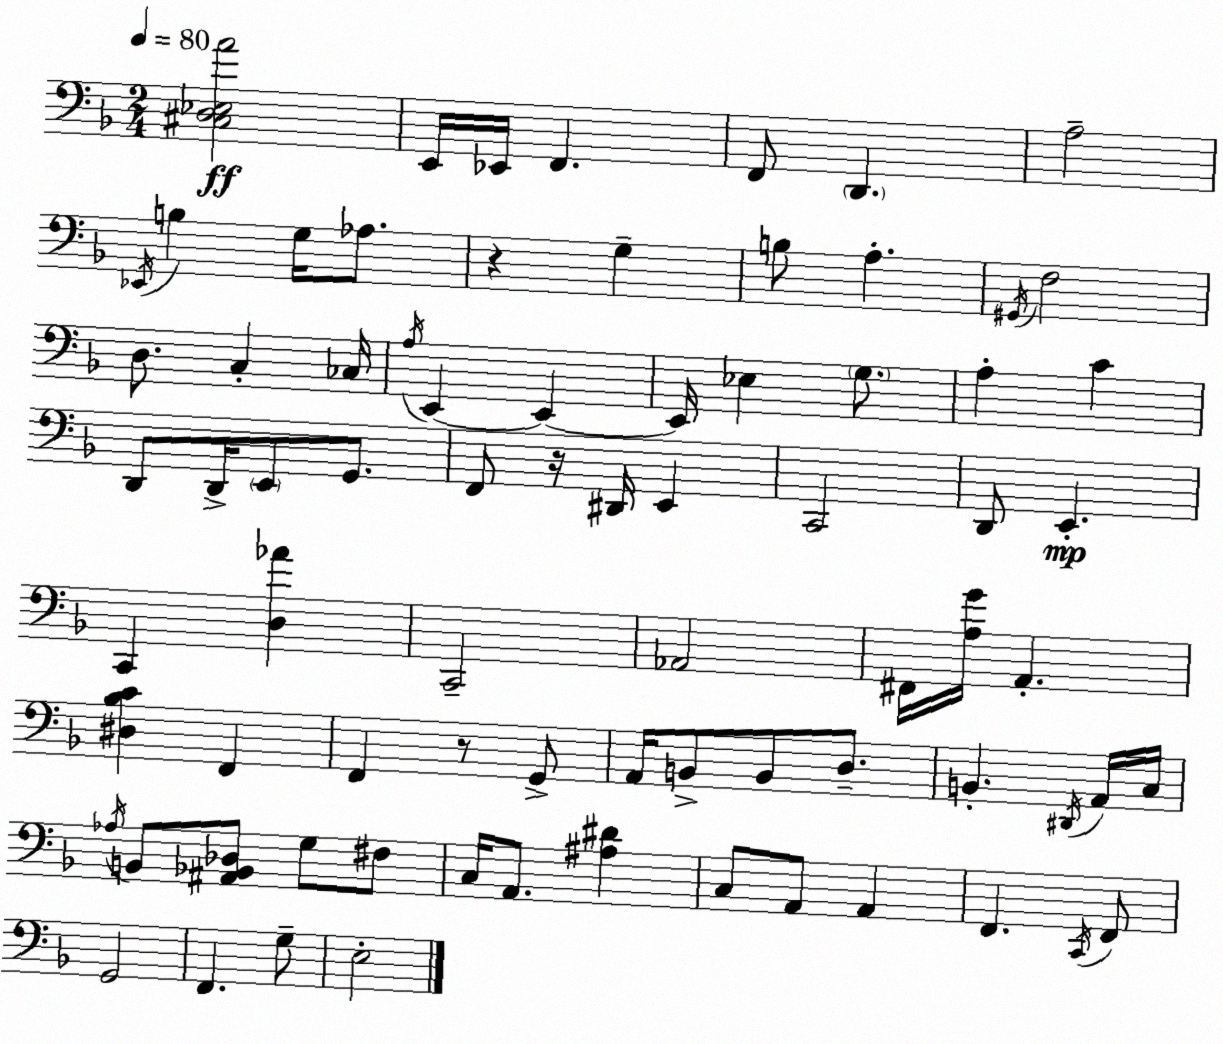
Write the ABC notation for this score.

X:1
T:
M:2/4
L:1/8
Q:1/4=80
K:F clef=bass
!ff![^C,D,_E,A]4 | E,,/2 _E,,/2 F,,3 | F,, D,,3 | !tenuto!A,4 |
{/_E,,/2} =B,2 G,/2 _A,3/2 | z2 !tenuto!G,2 | =B, .A,3 | {/^G,,/2} F,4 |
D,3/2 .C,2 _C,/2 | {/A,/2} E,,2- E,,2- | E,,/2 _E,2 G,3/2 | .A,2 C2 |
D,, !accent!D,,/2 E,, G,,3/2 | F,, z/2 ^D,,/2 E,,2 | C,,4 | D,, !mp!.E,,3 |
C,,2 [D,_A]2 | !tenuto!C,,4 | _A,,4 | ^F,,/2 [A,G]/2 .A,,3 |
[^D,B,C]2 F,,2 | F,,2 z !accent!G,, | A,,/2 !accent!=B,, =B,, !tenuto!D,3/2 | .=B,,3 {/^D,,/2} A,,/2 C,/2 |
{/_A,/2} =B,, [^A,,_B,,_D,] G, ^F, | C,/2 A,,3/2 [^A,^D]2 | C, A,, A,,2 | F,,3 {/C,,/2} F,, |
G,,4 | F,,3 !tenuto!G, | .E,4 |]